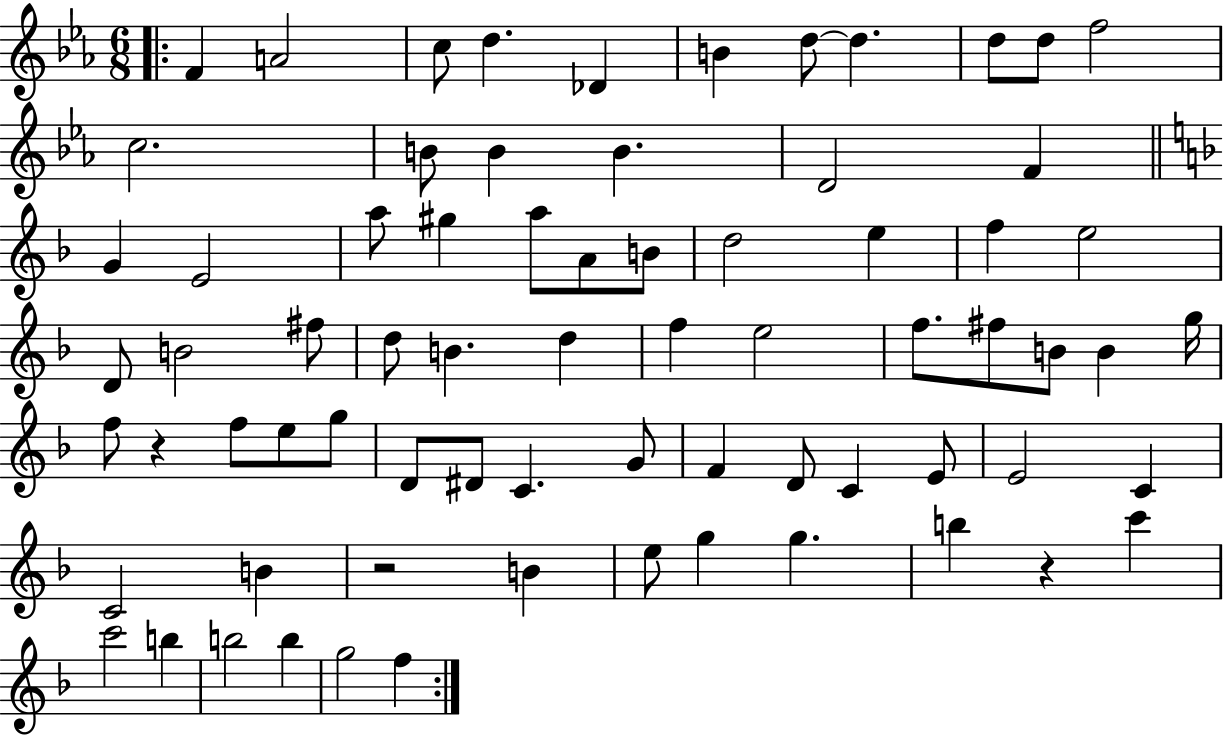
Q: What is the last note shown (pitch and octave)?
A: F5